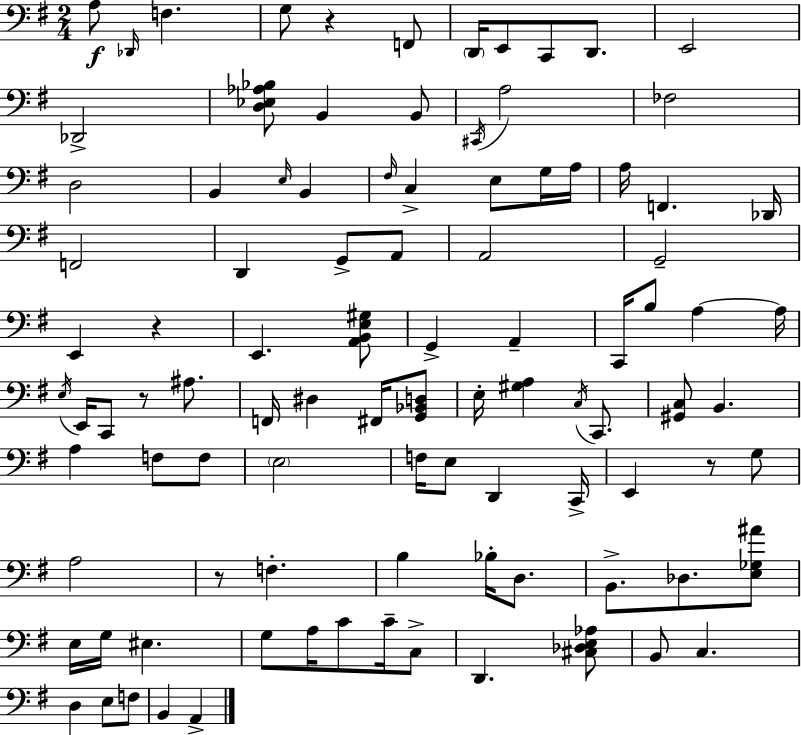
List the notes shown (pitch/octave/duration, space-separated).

A3/e {Db2/s} F3/q. G3/e R/q F2/e D2/s E2/e C2/e D2/e. E2/h Db2/h [D3,Eb3,Ab3,Bb3]/e B2/q B2/e {C#2/s} A3/h Fb3/h D3/h B2/q {E3/s} B2/q {F#3/s} C3/q E3/e G3/s A3/s A3/s F2/q. Db2/s F2/h D2/q G2/e A2/e A2/h G2/h E2/q R/q E2/q. [A2,B2,E3,G#3]/e G2/q A2/q C2/s B3/e A3/q A3/s {E3/s} E2/s C2/e R/e A#3/e. F2/s D#3/q F#2/s [G2,Bb2,D3]/e E3/s [G#3,A3]/q {C3/s} C2/e. [G#2,C3]/e B2/q. A3/q F3/e F3/e E3/h F3/s E3/e D2/q C2/s E2/q R/e G3/e A3/h R/e F3/q. B3/q Bb3/s D3/e. B2/e. Db3/e. [E3,Gb3,A#4]/e E3/s G3/s E#3/q. G3/e A3/s C4/e C4/s C3/e D2/q. [C#3,Db3,E3,Ab3]/e B2/e C3/q. D3/q E3/e F3/e B2/q A2/q